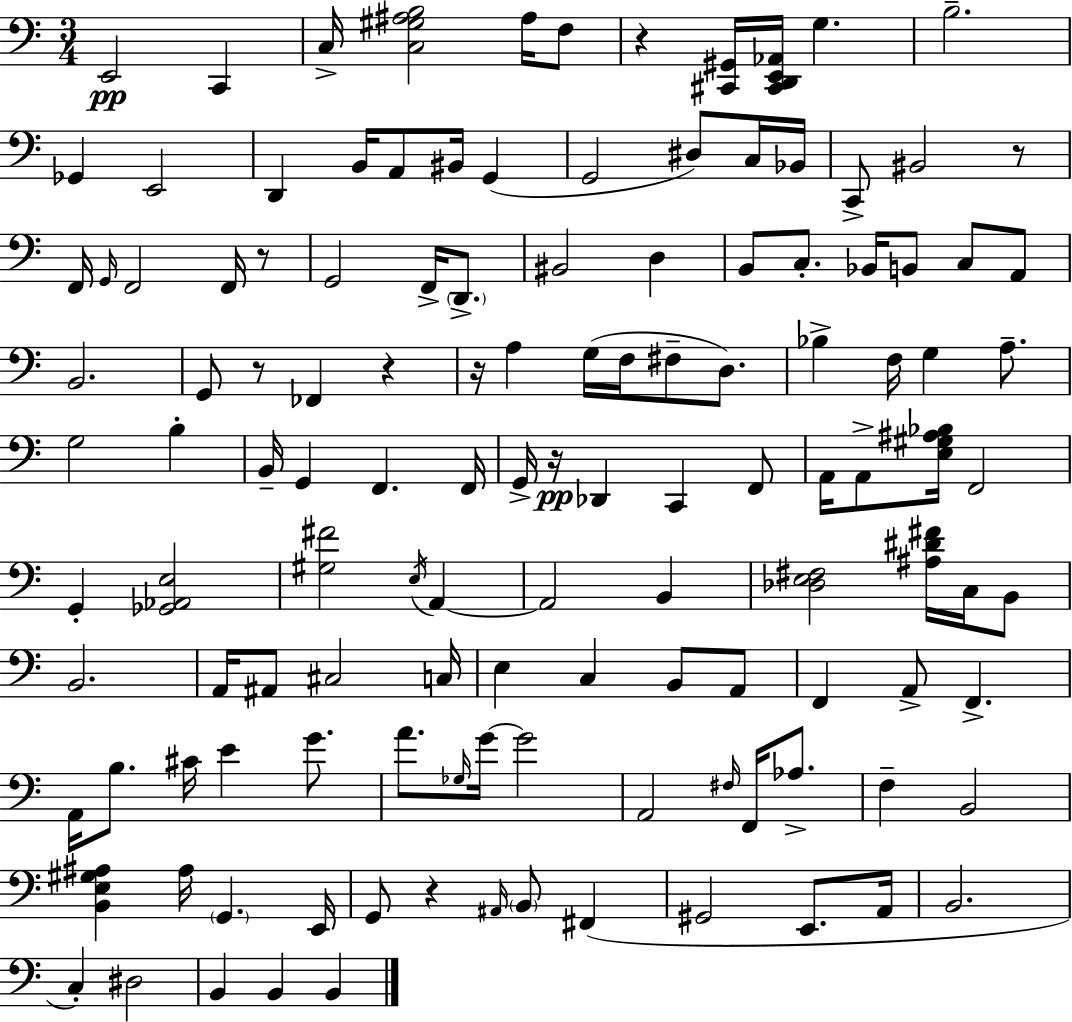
E2/h C2/q C3/s [C3,G#3,A#3,B3]/h A#3/s F3/e R/q [C#2,G#2]/s [C#2,D2,E2,Ab2]/s G3/q. B3/h. Gb2/q E2/h D2/q B2/s A2/e B#2/s G2/q G2/h D#3/e C3/s Bb2/s C2/e B#2/h R/e F2/s {G2/s} F2/h F2/s R/e G2/h F2/s D2/e. B#2/h D3/q B2/e C3/e. Bb2/s B2/e C3/e A2/e B2/h. G2/e R/e Fb2/q R/q R/s A3/q G3/s F3/s F#3/e D3/e. Bb3/q F3/s G3/q A3/e. G3/h B3/q B2/s G2/q F2/q. F2/s G2/s R/s Db2/q C2/q F2/e A2/s A2/e [E3,G#3,A#3,Bb3]/s F2/h G2/q [Gb2,Ab2,E3]/h [G#3,F#4]/h {E3/s} A2/q A2/h B2/q [Db3,E3,F#3]/h [A#3,D#4,F#4]/s C3/s B2/e B2/h. A2/s A#2/e C#3/h C3/s E3/q C3/q B2/e A2/e F2/q A2/e F2/q. A2/s B3/e. C#4/s E4/q G4/e. A4/e. {Gb3/s} G4/s G4/h A2/h {F#3/s} F2/s Ab3/e. F3/q B2/h [B2,E3,G#3,A#3]/q A#3/s G2/q. E2/s G2/e R/q {A#2/s} B2/e F#2/q G#2/h E2/e. A2/s B2/h. C3/q D#3/h B2/q B2/q B2/q